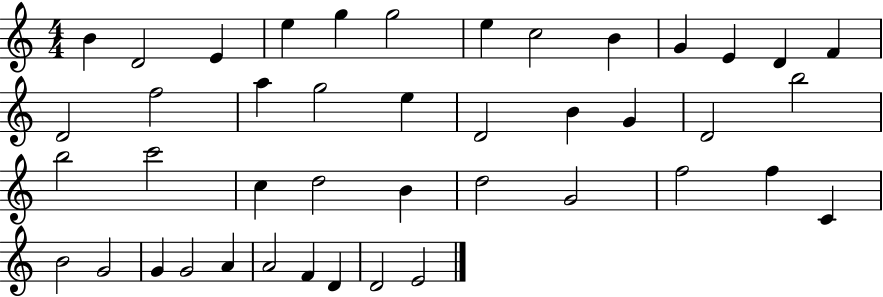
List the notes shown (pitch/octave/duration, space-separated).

B4/q D4/h E4/q E5/q G5/q G5/h E5/q C5/h B4/q G4/q E4/q D4/q F4/q D4/h F5/h A5/q G5/h E5/q D4/h B4/q G4/q D4/h B5/h B5/h C6/h C5/q D5/h B4/q D5/h G4/h F5/h F5/q C4/q B4/h G4/h G4/q G4/h A4/q A4/h F4/q D4/q D4/h E4/h